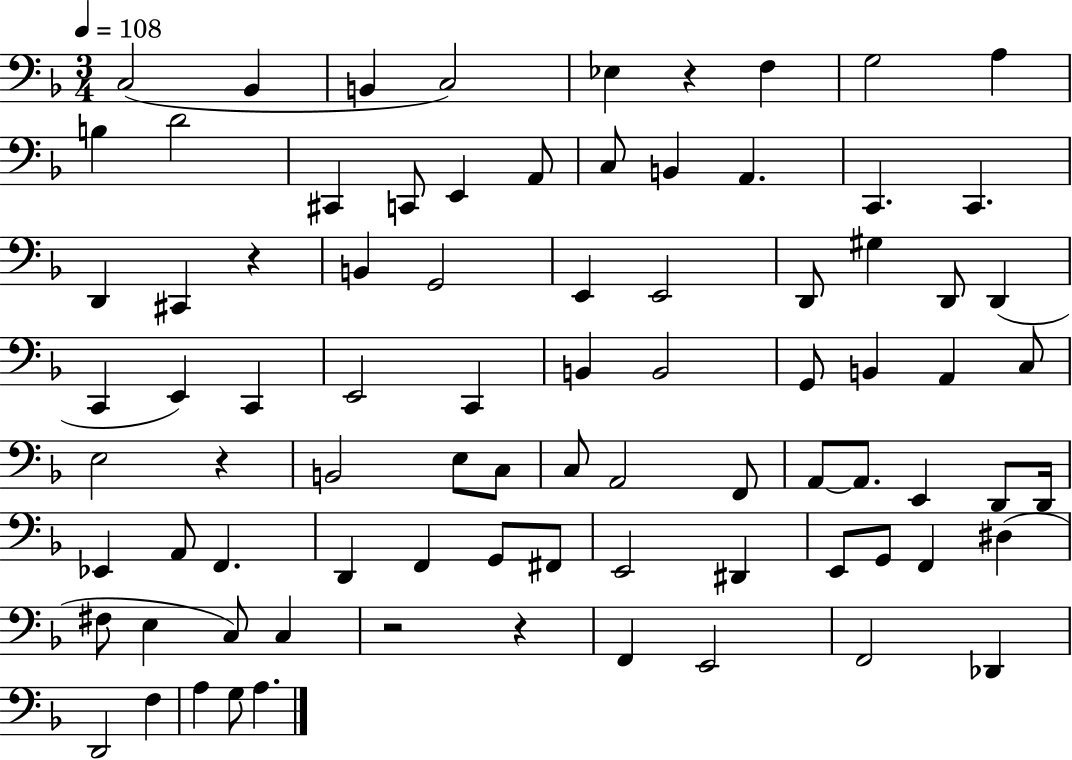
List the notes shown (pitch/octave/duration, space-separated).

C3/h Bb2/q B2/q C3/h Eb3/q R/q F3/q G3/h A3/q B3/q D4/h C#2/q C2/e E2/q A2/e C3/e B2/q A2/q. C2/q. C2/q. D2/q C#2/q R/q B2/q G2/h E2/q E2/h D2/e G#3/q D2/e D2/q C2/q E2/q C2/q E2/h C2/q B2/q B2/h G2/e B2/q A2/q C3/e E3/h R/q B2/h E3/e C3/e C3/e A2/h F2/e A2/e A2/e. E2/q D2/e D2/s Eb2/q A2/e F2/q. D2/q F2/q G2/e F#2/e E2/h D#2/q E2/e G2/e F2/q D#3/q F#3/e E3/q C3/e C3/q R/h R/q F2/q E2/h F2/h Db2/q D2/h F3/q A3/q G3/e A3/q.